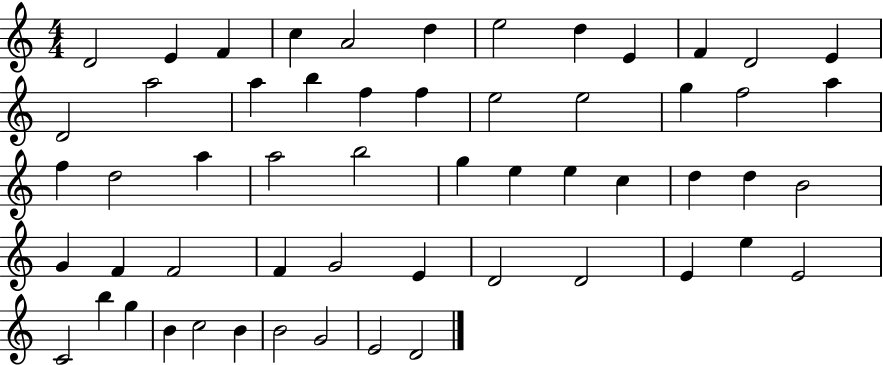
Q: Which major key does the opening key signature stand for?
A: C major